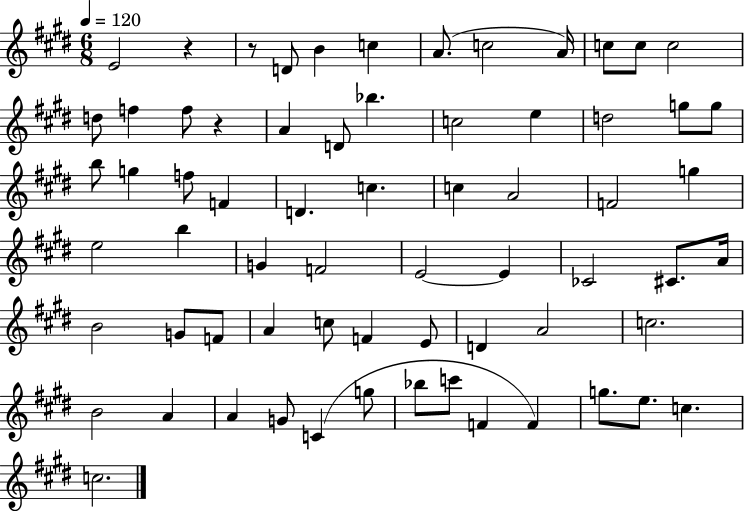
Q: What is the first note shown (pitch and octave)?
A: E4